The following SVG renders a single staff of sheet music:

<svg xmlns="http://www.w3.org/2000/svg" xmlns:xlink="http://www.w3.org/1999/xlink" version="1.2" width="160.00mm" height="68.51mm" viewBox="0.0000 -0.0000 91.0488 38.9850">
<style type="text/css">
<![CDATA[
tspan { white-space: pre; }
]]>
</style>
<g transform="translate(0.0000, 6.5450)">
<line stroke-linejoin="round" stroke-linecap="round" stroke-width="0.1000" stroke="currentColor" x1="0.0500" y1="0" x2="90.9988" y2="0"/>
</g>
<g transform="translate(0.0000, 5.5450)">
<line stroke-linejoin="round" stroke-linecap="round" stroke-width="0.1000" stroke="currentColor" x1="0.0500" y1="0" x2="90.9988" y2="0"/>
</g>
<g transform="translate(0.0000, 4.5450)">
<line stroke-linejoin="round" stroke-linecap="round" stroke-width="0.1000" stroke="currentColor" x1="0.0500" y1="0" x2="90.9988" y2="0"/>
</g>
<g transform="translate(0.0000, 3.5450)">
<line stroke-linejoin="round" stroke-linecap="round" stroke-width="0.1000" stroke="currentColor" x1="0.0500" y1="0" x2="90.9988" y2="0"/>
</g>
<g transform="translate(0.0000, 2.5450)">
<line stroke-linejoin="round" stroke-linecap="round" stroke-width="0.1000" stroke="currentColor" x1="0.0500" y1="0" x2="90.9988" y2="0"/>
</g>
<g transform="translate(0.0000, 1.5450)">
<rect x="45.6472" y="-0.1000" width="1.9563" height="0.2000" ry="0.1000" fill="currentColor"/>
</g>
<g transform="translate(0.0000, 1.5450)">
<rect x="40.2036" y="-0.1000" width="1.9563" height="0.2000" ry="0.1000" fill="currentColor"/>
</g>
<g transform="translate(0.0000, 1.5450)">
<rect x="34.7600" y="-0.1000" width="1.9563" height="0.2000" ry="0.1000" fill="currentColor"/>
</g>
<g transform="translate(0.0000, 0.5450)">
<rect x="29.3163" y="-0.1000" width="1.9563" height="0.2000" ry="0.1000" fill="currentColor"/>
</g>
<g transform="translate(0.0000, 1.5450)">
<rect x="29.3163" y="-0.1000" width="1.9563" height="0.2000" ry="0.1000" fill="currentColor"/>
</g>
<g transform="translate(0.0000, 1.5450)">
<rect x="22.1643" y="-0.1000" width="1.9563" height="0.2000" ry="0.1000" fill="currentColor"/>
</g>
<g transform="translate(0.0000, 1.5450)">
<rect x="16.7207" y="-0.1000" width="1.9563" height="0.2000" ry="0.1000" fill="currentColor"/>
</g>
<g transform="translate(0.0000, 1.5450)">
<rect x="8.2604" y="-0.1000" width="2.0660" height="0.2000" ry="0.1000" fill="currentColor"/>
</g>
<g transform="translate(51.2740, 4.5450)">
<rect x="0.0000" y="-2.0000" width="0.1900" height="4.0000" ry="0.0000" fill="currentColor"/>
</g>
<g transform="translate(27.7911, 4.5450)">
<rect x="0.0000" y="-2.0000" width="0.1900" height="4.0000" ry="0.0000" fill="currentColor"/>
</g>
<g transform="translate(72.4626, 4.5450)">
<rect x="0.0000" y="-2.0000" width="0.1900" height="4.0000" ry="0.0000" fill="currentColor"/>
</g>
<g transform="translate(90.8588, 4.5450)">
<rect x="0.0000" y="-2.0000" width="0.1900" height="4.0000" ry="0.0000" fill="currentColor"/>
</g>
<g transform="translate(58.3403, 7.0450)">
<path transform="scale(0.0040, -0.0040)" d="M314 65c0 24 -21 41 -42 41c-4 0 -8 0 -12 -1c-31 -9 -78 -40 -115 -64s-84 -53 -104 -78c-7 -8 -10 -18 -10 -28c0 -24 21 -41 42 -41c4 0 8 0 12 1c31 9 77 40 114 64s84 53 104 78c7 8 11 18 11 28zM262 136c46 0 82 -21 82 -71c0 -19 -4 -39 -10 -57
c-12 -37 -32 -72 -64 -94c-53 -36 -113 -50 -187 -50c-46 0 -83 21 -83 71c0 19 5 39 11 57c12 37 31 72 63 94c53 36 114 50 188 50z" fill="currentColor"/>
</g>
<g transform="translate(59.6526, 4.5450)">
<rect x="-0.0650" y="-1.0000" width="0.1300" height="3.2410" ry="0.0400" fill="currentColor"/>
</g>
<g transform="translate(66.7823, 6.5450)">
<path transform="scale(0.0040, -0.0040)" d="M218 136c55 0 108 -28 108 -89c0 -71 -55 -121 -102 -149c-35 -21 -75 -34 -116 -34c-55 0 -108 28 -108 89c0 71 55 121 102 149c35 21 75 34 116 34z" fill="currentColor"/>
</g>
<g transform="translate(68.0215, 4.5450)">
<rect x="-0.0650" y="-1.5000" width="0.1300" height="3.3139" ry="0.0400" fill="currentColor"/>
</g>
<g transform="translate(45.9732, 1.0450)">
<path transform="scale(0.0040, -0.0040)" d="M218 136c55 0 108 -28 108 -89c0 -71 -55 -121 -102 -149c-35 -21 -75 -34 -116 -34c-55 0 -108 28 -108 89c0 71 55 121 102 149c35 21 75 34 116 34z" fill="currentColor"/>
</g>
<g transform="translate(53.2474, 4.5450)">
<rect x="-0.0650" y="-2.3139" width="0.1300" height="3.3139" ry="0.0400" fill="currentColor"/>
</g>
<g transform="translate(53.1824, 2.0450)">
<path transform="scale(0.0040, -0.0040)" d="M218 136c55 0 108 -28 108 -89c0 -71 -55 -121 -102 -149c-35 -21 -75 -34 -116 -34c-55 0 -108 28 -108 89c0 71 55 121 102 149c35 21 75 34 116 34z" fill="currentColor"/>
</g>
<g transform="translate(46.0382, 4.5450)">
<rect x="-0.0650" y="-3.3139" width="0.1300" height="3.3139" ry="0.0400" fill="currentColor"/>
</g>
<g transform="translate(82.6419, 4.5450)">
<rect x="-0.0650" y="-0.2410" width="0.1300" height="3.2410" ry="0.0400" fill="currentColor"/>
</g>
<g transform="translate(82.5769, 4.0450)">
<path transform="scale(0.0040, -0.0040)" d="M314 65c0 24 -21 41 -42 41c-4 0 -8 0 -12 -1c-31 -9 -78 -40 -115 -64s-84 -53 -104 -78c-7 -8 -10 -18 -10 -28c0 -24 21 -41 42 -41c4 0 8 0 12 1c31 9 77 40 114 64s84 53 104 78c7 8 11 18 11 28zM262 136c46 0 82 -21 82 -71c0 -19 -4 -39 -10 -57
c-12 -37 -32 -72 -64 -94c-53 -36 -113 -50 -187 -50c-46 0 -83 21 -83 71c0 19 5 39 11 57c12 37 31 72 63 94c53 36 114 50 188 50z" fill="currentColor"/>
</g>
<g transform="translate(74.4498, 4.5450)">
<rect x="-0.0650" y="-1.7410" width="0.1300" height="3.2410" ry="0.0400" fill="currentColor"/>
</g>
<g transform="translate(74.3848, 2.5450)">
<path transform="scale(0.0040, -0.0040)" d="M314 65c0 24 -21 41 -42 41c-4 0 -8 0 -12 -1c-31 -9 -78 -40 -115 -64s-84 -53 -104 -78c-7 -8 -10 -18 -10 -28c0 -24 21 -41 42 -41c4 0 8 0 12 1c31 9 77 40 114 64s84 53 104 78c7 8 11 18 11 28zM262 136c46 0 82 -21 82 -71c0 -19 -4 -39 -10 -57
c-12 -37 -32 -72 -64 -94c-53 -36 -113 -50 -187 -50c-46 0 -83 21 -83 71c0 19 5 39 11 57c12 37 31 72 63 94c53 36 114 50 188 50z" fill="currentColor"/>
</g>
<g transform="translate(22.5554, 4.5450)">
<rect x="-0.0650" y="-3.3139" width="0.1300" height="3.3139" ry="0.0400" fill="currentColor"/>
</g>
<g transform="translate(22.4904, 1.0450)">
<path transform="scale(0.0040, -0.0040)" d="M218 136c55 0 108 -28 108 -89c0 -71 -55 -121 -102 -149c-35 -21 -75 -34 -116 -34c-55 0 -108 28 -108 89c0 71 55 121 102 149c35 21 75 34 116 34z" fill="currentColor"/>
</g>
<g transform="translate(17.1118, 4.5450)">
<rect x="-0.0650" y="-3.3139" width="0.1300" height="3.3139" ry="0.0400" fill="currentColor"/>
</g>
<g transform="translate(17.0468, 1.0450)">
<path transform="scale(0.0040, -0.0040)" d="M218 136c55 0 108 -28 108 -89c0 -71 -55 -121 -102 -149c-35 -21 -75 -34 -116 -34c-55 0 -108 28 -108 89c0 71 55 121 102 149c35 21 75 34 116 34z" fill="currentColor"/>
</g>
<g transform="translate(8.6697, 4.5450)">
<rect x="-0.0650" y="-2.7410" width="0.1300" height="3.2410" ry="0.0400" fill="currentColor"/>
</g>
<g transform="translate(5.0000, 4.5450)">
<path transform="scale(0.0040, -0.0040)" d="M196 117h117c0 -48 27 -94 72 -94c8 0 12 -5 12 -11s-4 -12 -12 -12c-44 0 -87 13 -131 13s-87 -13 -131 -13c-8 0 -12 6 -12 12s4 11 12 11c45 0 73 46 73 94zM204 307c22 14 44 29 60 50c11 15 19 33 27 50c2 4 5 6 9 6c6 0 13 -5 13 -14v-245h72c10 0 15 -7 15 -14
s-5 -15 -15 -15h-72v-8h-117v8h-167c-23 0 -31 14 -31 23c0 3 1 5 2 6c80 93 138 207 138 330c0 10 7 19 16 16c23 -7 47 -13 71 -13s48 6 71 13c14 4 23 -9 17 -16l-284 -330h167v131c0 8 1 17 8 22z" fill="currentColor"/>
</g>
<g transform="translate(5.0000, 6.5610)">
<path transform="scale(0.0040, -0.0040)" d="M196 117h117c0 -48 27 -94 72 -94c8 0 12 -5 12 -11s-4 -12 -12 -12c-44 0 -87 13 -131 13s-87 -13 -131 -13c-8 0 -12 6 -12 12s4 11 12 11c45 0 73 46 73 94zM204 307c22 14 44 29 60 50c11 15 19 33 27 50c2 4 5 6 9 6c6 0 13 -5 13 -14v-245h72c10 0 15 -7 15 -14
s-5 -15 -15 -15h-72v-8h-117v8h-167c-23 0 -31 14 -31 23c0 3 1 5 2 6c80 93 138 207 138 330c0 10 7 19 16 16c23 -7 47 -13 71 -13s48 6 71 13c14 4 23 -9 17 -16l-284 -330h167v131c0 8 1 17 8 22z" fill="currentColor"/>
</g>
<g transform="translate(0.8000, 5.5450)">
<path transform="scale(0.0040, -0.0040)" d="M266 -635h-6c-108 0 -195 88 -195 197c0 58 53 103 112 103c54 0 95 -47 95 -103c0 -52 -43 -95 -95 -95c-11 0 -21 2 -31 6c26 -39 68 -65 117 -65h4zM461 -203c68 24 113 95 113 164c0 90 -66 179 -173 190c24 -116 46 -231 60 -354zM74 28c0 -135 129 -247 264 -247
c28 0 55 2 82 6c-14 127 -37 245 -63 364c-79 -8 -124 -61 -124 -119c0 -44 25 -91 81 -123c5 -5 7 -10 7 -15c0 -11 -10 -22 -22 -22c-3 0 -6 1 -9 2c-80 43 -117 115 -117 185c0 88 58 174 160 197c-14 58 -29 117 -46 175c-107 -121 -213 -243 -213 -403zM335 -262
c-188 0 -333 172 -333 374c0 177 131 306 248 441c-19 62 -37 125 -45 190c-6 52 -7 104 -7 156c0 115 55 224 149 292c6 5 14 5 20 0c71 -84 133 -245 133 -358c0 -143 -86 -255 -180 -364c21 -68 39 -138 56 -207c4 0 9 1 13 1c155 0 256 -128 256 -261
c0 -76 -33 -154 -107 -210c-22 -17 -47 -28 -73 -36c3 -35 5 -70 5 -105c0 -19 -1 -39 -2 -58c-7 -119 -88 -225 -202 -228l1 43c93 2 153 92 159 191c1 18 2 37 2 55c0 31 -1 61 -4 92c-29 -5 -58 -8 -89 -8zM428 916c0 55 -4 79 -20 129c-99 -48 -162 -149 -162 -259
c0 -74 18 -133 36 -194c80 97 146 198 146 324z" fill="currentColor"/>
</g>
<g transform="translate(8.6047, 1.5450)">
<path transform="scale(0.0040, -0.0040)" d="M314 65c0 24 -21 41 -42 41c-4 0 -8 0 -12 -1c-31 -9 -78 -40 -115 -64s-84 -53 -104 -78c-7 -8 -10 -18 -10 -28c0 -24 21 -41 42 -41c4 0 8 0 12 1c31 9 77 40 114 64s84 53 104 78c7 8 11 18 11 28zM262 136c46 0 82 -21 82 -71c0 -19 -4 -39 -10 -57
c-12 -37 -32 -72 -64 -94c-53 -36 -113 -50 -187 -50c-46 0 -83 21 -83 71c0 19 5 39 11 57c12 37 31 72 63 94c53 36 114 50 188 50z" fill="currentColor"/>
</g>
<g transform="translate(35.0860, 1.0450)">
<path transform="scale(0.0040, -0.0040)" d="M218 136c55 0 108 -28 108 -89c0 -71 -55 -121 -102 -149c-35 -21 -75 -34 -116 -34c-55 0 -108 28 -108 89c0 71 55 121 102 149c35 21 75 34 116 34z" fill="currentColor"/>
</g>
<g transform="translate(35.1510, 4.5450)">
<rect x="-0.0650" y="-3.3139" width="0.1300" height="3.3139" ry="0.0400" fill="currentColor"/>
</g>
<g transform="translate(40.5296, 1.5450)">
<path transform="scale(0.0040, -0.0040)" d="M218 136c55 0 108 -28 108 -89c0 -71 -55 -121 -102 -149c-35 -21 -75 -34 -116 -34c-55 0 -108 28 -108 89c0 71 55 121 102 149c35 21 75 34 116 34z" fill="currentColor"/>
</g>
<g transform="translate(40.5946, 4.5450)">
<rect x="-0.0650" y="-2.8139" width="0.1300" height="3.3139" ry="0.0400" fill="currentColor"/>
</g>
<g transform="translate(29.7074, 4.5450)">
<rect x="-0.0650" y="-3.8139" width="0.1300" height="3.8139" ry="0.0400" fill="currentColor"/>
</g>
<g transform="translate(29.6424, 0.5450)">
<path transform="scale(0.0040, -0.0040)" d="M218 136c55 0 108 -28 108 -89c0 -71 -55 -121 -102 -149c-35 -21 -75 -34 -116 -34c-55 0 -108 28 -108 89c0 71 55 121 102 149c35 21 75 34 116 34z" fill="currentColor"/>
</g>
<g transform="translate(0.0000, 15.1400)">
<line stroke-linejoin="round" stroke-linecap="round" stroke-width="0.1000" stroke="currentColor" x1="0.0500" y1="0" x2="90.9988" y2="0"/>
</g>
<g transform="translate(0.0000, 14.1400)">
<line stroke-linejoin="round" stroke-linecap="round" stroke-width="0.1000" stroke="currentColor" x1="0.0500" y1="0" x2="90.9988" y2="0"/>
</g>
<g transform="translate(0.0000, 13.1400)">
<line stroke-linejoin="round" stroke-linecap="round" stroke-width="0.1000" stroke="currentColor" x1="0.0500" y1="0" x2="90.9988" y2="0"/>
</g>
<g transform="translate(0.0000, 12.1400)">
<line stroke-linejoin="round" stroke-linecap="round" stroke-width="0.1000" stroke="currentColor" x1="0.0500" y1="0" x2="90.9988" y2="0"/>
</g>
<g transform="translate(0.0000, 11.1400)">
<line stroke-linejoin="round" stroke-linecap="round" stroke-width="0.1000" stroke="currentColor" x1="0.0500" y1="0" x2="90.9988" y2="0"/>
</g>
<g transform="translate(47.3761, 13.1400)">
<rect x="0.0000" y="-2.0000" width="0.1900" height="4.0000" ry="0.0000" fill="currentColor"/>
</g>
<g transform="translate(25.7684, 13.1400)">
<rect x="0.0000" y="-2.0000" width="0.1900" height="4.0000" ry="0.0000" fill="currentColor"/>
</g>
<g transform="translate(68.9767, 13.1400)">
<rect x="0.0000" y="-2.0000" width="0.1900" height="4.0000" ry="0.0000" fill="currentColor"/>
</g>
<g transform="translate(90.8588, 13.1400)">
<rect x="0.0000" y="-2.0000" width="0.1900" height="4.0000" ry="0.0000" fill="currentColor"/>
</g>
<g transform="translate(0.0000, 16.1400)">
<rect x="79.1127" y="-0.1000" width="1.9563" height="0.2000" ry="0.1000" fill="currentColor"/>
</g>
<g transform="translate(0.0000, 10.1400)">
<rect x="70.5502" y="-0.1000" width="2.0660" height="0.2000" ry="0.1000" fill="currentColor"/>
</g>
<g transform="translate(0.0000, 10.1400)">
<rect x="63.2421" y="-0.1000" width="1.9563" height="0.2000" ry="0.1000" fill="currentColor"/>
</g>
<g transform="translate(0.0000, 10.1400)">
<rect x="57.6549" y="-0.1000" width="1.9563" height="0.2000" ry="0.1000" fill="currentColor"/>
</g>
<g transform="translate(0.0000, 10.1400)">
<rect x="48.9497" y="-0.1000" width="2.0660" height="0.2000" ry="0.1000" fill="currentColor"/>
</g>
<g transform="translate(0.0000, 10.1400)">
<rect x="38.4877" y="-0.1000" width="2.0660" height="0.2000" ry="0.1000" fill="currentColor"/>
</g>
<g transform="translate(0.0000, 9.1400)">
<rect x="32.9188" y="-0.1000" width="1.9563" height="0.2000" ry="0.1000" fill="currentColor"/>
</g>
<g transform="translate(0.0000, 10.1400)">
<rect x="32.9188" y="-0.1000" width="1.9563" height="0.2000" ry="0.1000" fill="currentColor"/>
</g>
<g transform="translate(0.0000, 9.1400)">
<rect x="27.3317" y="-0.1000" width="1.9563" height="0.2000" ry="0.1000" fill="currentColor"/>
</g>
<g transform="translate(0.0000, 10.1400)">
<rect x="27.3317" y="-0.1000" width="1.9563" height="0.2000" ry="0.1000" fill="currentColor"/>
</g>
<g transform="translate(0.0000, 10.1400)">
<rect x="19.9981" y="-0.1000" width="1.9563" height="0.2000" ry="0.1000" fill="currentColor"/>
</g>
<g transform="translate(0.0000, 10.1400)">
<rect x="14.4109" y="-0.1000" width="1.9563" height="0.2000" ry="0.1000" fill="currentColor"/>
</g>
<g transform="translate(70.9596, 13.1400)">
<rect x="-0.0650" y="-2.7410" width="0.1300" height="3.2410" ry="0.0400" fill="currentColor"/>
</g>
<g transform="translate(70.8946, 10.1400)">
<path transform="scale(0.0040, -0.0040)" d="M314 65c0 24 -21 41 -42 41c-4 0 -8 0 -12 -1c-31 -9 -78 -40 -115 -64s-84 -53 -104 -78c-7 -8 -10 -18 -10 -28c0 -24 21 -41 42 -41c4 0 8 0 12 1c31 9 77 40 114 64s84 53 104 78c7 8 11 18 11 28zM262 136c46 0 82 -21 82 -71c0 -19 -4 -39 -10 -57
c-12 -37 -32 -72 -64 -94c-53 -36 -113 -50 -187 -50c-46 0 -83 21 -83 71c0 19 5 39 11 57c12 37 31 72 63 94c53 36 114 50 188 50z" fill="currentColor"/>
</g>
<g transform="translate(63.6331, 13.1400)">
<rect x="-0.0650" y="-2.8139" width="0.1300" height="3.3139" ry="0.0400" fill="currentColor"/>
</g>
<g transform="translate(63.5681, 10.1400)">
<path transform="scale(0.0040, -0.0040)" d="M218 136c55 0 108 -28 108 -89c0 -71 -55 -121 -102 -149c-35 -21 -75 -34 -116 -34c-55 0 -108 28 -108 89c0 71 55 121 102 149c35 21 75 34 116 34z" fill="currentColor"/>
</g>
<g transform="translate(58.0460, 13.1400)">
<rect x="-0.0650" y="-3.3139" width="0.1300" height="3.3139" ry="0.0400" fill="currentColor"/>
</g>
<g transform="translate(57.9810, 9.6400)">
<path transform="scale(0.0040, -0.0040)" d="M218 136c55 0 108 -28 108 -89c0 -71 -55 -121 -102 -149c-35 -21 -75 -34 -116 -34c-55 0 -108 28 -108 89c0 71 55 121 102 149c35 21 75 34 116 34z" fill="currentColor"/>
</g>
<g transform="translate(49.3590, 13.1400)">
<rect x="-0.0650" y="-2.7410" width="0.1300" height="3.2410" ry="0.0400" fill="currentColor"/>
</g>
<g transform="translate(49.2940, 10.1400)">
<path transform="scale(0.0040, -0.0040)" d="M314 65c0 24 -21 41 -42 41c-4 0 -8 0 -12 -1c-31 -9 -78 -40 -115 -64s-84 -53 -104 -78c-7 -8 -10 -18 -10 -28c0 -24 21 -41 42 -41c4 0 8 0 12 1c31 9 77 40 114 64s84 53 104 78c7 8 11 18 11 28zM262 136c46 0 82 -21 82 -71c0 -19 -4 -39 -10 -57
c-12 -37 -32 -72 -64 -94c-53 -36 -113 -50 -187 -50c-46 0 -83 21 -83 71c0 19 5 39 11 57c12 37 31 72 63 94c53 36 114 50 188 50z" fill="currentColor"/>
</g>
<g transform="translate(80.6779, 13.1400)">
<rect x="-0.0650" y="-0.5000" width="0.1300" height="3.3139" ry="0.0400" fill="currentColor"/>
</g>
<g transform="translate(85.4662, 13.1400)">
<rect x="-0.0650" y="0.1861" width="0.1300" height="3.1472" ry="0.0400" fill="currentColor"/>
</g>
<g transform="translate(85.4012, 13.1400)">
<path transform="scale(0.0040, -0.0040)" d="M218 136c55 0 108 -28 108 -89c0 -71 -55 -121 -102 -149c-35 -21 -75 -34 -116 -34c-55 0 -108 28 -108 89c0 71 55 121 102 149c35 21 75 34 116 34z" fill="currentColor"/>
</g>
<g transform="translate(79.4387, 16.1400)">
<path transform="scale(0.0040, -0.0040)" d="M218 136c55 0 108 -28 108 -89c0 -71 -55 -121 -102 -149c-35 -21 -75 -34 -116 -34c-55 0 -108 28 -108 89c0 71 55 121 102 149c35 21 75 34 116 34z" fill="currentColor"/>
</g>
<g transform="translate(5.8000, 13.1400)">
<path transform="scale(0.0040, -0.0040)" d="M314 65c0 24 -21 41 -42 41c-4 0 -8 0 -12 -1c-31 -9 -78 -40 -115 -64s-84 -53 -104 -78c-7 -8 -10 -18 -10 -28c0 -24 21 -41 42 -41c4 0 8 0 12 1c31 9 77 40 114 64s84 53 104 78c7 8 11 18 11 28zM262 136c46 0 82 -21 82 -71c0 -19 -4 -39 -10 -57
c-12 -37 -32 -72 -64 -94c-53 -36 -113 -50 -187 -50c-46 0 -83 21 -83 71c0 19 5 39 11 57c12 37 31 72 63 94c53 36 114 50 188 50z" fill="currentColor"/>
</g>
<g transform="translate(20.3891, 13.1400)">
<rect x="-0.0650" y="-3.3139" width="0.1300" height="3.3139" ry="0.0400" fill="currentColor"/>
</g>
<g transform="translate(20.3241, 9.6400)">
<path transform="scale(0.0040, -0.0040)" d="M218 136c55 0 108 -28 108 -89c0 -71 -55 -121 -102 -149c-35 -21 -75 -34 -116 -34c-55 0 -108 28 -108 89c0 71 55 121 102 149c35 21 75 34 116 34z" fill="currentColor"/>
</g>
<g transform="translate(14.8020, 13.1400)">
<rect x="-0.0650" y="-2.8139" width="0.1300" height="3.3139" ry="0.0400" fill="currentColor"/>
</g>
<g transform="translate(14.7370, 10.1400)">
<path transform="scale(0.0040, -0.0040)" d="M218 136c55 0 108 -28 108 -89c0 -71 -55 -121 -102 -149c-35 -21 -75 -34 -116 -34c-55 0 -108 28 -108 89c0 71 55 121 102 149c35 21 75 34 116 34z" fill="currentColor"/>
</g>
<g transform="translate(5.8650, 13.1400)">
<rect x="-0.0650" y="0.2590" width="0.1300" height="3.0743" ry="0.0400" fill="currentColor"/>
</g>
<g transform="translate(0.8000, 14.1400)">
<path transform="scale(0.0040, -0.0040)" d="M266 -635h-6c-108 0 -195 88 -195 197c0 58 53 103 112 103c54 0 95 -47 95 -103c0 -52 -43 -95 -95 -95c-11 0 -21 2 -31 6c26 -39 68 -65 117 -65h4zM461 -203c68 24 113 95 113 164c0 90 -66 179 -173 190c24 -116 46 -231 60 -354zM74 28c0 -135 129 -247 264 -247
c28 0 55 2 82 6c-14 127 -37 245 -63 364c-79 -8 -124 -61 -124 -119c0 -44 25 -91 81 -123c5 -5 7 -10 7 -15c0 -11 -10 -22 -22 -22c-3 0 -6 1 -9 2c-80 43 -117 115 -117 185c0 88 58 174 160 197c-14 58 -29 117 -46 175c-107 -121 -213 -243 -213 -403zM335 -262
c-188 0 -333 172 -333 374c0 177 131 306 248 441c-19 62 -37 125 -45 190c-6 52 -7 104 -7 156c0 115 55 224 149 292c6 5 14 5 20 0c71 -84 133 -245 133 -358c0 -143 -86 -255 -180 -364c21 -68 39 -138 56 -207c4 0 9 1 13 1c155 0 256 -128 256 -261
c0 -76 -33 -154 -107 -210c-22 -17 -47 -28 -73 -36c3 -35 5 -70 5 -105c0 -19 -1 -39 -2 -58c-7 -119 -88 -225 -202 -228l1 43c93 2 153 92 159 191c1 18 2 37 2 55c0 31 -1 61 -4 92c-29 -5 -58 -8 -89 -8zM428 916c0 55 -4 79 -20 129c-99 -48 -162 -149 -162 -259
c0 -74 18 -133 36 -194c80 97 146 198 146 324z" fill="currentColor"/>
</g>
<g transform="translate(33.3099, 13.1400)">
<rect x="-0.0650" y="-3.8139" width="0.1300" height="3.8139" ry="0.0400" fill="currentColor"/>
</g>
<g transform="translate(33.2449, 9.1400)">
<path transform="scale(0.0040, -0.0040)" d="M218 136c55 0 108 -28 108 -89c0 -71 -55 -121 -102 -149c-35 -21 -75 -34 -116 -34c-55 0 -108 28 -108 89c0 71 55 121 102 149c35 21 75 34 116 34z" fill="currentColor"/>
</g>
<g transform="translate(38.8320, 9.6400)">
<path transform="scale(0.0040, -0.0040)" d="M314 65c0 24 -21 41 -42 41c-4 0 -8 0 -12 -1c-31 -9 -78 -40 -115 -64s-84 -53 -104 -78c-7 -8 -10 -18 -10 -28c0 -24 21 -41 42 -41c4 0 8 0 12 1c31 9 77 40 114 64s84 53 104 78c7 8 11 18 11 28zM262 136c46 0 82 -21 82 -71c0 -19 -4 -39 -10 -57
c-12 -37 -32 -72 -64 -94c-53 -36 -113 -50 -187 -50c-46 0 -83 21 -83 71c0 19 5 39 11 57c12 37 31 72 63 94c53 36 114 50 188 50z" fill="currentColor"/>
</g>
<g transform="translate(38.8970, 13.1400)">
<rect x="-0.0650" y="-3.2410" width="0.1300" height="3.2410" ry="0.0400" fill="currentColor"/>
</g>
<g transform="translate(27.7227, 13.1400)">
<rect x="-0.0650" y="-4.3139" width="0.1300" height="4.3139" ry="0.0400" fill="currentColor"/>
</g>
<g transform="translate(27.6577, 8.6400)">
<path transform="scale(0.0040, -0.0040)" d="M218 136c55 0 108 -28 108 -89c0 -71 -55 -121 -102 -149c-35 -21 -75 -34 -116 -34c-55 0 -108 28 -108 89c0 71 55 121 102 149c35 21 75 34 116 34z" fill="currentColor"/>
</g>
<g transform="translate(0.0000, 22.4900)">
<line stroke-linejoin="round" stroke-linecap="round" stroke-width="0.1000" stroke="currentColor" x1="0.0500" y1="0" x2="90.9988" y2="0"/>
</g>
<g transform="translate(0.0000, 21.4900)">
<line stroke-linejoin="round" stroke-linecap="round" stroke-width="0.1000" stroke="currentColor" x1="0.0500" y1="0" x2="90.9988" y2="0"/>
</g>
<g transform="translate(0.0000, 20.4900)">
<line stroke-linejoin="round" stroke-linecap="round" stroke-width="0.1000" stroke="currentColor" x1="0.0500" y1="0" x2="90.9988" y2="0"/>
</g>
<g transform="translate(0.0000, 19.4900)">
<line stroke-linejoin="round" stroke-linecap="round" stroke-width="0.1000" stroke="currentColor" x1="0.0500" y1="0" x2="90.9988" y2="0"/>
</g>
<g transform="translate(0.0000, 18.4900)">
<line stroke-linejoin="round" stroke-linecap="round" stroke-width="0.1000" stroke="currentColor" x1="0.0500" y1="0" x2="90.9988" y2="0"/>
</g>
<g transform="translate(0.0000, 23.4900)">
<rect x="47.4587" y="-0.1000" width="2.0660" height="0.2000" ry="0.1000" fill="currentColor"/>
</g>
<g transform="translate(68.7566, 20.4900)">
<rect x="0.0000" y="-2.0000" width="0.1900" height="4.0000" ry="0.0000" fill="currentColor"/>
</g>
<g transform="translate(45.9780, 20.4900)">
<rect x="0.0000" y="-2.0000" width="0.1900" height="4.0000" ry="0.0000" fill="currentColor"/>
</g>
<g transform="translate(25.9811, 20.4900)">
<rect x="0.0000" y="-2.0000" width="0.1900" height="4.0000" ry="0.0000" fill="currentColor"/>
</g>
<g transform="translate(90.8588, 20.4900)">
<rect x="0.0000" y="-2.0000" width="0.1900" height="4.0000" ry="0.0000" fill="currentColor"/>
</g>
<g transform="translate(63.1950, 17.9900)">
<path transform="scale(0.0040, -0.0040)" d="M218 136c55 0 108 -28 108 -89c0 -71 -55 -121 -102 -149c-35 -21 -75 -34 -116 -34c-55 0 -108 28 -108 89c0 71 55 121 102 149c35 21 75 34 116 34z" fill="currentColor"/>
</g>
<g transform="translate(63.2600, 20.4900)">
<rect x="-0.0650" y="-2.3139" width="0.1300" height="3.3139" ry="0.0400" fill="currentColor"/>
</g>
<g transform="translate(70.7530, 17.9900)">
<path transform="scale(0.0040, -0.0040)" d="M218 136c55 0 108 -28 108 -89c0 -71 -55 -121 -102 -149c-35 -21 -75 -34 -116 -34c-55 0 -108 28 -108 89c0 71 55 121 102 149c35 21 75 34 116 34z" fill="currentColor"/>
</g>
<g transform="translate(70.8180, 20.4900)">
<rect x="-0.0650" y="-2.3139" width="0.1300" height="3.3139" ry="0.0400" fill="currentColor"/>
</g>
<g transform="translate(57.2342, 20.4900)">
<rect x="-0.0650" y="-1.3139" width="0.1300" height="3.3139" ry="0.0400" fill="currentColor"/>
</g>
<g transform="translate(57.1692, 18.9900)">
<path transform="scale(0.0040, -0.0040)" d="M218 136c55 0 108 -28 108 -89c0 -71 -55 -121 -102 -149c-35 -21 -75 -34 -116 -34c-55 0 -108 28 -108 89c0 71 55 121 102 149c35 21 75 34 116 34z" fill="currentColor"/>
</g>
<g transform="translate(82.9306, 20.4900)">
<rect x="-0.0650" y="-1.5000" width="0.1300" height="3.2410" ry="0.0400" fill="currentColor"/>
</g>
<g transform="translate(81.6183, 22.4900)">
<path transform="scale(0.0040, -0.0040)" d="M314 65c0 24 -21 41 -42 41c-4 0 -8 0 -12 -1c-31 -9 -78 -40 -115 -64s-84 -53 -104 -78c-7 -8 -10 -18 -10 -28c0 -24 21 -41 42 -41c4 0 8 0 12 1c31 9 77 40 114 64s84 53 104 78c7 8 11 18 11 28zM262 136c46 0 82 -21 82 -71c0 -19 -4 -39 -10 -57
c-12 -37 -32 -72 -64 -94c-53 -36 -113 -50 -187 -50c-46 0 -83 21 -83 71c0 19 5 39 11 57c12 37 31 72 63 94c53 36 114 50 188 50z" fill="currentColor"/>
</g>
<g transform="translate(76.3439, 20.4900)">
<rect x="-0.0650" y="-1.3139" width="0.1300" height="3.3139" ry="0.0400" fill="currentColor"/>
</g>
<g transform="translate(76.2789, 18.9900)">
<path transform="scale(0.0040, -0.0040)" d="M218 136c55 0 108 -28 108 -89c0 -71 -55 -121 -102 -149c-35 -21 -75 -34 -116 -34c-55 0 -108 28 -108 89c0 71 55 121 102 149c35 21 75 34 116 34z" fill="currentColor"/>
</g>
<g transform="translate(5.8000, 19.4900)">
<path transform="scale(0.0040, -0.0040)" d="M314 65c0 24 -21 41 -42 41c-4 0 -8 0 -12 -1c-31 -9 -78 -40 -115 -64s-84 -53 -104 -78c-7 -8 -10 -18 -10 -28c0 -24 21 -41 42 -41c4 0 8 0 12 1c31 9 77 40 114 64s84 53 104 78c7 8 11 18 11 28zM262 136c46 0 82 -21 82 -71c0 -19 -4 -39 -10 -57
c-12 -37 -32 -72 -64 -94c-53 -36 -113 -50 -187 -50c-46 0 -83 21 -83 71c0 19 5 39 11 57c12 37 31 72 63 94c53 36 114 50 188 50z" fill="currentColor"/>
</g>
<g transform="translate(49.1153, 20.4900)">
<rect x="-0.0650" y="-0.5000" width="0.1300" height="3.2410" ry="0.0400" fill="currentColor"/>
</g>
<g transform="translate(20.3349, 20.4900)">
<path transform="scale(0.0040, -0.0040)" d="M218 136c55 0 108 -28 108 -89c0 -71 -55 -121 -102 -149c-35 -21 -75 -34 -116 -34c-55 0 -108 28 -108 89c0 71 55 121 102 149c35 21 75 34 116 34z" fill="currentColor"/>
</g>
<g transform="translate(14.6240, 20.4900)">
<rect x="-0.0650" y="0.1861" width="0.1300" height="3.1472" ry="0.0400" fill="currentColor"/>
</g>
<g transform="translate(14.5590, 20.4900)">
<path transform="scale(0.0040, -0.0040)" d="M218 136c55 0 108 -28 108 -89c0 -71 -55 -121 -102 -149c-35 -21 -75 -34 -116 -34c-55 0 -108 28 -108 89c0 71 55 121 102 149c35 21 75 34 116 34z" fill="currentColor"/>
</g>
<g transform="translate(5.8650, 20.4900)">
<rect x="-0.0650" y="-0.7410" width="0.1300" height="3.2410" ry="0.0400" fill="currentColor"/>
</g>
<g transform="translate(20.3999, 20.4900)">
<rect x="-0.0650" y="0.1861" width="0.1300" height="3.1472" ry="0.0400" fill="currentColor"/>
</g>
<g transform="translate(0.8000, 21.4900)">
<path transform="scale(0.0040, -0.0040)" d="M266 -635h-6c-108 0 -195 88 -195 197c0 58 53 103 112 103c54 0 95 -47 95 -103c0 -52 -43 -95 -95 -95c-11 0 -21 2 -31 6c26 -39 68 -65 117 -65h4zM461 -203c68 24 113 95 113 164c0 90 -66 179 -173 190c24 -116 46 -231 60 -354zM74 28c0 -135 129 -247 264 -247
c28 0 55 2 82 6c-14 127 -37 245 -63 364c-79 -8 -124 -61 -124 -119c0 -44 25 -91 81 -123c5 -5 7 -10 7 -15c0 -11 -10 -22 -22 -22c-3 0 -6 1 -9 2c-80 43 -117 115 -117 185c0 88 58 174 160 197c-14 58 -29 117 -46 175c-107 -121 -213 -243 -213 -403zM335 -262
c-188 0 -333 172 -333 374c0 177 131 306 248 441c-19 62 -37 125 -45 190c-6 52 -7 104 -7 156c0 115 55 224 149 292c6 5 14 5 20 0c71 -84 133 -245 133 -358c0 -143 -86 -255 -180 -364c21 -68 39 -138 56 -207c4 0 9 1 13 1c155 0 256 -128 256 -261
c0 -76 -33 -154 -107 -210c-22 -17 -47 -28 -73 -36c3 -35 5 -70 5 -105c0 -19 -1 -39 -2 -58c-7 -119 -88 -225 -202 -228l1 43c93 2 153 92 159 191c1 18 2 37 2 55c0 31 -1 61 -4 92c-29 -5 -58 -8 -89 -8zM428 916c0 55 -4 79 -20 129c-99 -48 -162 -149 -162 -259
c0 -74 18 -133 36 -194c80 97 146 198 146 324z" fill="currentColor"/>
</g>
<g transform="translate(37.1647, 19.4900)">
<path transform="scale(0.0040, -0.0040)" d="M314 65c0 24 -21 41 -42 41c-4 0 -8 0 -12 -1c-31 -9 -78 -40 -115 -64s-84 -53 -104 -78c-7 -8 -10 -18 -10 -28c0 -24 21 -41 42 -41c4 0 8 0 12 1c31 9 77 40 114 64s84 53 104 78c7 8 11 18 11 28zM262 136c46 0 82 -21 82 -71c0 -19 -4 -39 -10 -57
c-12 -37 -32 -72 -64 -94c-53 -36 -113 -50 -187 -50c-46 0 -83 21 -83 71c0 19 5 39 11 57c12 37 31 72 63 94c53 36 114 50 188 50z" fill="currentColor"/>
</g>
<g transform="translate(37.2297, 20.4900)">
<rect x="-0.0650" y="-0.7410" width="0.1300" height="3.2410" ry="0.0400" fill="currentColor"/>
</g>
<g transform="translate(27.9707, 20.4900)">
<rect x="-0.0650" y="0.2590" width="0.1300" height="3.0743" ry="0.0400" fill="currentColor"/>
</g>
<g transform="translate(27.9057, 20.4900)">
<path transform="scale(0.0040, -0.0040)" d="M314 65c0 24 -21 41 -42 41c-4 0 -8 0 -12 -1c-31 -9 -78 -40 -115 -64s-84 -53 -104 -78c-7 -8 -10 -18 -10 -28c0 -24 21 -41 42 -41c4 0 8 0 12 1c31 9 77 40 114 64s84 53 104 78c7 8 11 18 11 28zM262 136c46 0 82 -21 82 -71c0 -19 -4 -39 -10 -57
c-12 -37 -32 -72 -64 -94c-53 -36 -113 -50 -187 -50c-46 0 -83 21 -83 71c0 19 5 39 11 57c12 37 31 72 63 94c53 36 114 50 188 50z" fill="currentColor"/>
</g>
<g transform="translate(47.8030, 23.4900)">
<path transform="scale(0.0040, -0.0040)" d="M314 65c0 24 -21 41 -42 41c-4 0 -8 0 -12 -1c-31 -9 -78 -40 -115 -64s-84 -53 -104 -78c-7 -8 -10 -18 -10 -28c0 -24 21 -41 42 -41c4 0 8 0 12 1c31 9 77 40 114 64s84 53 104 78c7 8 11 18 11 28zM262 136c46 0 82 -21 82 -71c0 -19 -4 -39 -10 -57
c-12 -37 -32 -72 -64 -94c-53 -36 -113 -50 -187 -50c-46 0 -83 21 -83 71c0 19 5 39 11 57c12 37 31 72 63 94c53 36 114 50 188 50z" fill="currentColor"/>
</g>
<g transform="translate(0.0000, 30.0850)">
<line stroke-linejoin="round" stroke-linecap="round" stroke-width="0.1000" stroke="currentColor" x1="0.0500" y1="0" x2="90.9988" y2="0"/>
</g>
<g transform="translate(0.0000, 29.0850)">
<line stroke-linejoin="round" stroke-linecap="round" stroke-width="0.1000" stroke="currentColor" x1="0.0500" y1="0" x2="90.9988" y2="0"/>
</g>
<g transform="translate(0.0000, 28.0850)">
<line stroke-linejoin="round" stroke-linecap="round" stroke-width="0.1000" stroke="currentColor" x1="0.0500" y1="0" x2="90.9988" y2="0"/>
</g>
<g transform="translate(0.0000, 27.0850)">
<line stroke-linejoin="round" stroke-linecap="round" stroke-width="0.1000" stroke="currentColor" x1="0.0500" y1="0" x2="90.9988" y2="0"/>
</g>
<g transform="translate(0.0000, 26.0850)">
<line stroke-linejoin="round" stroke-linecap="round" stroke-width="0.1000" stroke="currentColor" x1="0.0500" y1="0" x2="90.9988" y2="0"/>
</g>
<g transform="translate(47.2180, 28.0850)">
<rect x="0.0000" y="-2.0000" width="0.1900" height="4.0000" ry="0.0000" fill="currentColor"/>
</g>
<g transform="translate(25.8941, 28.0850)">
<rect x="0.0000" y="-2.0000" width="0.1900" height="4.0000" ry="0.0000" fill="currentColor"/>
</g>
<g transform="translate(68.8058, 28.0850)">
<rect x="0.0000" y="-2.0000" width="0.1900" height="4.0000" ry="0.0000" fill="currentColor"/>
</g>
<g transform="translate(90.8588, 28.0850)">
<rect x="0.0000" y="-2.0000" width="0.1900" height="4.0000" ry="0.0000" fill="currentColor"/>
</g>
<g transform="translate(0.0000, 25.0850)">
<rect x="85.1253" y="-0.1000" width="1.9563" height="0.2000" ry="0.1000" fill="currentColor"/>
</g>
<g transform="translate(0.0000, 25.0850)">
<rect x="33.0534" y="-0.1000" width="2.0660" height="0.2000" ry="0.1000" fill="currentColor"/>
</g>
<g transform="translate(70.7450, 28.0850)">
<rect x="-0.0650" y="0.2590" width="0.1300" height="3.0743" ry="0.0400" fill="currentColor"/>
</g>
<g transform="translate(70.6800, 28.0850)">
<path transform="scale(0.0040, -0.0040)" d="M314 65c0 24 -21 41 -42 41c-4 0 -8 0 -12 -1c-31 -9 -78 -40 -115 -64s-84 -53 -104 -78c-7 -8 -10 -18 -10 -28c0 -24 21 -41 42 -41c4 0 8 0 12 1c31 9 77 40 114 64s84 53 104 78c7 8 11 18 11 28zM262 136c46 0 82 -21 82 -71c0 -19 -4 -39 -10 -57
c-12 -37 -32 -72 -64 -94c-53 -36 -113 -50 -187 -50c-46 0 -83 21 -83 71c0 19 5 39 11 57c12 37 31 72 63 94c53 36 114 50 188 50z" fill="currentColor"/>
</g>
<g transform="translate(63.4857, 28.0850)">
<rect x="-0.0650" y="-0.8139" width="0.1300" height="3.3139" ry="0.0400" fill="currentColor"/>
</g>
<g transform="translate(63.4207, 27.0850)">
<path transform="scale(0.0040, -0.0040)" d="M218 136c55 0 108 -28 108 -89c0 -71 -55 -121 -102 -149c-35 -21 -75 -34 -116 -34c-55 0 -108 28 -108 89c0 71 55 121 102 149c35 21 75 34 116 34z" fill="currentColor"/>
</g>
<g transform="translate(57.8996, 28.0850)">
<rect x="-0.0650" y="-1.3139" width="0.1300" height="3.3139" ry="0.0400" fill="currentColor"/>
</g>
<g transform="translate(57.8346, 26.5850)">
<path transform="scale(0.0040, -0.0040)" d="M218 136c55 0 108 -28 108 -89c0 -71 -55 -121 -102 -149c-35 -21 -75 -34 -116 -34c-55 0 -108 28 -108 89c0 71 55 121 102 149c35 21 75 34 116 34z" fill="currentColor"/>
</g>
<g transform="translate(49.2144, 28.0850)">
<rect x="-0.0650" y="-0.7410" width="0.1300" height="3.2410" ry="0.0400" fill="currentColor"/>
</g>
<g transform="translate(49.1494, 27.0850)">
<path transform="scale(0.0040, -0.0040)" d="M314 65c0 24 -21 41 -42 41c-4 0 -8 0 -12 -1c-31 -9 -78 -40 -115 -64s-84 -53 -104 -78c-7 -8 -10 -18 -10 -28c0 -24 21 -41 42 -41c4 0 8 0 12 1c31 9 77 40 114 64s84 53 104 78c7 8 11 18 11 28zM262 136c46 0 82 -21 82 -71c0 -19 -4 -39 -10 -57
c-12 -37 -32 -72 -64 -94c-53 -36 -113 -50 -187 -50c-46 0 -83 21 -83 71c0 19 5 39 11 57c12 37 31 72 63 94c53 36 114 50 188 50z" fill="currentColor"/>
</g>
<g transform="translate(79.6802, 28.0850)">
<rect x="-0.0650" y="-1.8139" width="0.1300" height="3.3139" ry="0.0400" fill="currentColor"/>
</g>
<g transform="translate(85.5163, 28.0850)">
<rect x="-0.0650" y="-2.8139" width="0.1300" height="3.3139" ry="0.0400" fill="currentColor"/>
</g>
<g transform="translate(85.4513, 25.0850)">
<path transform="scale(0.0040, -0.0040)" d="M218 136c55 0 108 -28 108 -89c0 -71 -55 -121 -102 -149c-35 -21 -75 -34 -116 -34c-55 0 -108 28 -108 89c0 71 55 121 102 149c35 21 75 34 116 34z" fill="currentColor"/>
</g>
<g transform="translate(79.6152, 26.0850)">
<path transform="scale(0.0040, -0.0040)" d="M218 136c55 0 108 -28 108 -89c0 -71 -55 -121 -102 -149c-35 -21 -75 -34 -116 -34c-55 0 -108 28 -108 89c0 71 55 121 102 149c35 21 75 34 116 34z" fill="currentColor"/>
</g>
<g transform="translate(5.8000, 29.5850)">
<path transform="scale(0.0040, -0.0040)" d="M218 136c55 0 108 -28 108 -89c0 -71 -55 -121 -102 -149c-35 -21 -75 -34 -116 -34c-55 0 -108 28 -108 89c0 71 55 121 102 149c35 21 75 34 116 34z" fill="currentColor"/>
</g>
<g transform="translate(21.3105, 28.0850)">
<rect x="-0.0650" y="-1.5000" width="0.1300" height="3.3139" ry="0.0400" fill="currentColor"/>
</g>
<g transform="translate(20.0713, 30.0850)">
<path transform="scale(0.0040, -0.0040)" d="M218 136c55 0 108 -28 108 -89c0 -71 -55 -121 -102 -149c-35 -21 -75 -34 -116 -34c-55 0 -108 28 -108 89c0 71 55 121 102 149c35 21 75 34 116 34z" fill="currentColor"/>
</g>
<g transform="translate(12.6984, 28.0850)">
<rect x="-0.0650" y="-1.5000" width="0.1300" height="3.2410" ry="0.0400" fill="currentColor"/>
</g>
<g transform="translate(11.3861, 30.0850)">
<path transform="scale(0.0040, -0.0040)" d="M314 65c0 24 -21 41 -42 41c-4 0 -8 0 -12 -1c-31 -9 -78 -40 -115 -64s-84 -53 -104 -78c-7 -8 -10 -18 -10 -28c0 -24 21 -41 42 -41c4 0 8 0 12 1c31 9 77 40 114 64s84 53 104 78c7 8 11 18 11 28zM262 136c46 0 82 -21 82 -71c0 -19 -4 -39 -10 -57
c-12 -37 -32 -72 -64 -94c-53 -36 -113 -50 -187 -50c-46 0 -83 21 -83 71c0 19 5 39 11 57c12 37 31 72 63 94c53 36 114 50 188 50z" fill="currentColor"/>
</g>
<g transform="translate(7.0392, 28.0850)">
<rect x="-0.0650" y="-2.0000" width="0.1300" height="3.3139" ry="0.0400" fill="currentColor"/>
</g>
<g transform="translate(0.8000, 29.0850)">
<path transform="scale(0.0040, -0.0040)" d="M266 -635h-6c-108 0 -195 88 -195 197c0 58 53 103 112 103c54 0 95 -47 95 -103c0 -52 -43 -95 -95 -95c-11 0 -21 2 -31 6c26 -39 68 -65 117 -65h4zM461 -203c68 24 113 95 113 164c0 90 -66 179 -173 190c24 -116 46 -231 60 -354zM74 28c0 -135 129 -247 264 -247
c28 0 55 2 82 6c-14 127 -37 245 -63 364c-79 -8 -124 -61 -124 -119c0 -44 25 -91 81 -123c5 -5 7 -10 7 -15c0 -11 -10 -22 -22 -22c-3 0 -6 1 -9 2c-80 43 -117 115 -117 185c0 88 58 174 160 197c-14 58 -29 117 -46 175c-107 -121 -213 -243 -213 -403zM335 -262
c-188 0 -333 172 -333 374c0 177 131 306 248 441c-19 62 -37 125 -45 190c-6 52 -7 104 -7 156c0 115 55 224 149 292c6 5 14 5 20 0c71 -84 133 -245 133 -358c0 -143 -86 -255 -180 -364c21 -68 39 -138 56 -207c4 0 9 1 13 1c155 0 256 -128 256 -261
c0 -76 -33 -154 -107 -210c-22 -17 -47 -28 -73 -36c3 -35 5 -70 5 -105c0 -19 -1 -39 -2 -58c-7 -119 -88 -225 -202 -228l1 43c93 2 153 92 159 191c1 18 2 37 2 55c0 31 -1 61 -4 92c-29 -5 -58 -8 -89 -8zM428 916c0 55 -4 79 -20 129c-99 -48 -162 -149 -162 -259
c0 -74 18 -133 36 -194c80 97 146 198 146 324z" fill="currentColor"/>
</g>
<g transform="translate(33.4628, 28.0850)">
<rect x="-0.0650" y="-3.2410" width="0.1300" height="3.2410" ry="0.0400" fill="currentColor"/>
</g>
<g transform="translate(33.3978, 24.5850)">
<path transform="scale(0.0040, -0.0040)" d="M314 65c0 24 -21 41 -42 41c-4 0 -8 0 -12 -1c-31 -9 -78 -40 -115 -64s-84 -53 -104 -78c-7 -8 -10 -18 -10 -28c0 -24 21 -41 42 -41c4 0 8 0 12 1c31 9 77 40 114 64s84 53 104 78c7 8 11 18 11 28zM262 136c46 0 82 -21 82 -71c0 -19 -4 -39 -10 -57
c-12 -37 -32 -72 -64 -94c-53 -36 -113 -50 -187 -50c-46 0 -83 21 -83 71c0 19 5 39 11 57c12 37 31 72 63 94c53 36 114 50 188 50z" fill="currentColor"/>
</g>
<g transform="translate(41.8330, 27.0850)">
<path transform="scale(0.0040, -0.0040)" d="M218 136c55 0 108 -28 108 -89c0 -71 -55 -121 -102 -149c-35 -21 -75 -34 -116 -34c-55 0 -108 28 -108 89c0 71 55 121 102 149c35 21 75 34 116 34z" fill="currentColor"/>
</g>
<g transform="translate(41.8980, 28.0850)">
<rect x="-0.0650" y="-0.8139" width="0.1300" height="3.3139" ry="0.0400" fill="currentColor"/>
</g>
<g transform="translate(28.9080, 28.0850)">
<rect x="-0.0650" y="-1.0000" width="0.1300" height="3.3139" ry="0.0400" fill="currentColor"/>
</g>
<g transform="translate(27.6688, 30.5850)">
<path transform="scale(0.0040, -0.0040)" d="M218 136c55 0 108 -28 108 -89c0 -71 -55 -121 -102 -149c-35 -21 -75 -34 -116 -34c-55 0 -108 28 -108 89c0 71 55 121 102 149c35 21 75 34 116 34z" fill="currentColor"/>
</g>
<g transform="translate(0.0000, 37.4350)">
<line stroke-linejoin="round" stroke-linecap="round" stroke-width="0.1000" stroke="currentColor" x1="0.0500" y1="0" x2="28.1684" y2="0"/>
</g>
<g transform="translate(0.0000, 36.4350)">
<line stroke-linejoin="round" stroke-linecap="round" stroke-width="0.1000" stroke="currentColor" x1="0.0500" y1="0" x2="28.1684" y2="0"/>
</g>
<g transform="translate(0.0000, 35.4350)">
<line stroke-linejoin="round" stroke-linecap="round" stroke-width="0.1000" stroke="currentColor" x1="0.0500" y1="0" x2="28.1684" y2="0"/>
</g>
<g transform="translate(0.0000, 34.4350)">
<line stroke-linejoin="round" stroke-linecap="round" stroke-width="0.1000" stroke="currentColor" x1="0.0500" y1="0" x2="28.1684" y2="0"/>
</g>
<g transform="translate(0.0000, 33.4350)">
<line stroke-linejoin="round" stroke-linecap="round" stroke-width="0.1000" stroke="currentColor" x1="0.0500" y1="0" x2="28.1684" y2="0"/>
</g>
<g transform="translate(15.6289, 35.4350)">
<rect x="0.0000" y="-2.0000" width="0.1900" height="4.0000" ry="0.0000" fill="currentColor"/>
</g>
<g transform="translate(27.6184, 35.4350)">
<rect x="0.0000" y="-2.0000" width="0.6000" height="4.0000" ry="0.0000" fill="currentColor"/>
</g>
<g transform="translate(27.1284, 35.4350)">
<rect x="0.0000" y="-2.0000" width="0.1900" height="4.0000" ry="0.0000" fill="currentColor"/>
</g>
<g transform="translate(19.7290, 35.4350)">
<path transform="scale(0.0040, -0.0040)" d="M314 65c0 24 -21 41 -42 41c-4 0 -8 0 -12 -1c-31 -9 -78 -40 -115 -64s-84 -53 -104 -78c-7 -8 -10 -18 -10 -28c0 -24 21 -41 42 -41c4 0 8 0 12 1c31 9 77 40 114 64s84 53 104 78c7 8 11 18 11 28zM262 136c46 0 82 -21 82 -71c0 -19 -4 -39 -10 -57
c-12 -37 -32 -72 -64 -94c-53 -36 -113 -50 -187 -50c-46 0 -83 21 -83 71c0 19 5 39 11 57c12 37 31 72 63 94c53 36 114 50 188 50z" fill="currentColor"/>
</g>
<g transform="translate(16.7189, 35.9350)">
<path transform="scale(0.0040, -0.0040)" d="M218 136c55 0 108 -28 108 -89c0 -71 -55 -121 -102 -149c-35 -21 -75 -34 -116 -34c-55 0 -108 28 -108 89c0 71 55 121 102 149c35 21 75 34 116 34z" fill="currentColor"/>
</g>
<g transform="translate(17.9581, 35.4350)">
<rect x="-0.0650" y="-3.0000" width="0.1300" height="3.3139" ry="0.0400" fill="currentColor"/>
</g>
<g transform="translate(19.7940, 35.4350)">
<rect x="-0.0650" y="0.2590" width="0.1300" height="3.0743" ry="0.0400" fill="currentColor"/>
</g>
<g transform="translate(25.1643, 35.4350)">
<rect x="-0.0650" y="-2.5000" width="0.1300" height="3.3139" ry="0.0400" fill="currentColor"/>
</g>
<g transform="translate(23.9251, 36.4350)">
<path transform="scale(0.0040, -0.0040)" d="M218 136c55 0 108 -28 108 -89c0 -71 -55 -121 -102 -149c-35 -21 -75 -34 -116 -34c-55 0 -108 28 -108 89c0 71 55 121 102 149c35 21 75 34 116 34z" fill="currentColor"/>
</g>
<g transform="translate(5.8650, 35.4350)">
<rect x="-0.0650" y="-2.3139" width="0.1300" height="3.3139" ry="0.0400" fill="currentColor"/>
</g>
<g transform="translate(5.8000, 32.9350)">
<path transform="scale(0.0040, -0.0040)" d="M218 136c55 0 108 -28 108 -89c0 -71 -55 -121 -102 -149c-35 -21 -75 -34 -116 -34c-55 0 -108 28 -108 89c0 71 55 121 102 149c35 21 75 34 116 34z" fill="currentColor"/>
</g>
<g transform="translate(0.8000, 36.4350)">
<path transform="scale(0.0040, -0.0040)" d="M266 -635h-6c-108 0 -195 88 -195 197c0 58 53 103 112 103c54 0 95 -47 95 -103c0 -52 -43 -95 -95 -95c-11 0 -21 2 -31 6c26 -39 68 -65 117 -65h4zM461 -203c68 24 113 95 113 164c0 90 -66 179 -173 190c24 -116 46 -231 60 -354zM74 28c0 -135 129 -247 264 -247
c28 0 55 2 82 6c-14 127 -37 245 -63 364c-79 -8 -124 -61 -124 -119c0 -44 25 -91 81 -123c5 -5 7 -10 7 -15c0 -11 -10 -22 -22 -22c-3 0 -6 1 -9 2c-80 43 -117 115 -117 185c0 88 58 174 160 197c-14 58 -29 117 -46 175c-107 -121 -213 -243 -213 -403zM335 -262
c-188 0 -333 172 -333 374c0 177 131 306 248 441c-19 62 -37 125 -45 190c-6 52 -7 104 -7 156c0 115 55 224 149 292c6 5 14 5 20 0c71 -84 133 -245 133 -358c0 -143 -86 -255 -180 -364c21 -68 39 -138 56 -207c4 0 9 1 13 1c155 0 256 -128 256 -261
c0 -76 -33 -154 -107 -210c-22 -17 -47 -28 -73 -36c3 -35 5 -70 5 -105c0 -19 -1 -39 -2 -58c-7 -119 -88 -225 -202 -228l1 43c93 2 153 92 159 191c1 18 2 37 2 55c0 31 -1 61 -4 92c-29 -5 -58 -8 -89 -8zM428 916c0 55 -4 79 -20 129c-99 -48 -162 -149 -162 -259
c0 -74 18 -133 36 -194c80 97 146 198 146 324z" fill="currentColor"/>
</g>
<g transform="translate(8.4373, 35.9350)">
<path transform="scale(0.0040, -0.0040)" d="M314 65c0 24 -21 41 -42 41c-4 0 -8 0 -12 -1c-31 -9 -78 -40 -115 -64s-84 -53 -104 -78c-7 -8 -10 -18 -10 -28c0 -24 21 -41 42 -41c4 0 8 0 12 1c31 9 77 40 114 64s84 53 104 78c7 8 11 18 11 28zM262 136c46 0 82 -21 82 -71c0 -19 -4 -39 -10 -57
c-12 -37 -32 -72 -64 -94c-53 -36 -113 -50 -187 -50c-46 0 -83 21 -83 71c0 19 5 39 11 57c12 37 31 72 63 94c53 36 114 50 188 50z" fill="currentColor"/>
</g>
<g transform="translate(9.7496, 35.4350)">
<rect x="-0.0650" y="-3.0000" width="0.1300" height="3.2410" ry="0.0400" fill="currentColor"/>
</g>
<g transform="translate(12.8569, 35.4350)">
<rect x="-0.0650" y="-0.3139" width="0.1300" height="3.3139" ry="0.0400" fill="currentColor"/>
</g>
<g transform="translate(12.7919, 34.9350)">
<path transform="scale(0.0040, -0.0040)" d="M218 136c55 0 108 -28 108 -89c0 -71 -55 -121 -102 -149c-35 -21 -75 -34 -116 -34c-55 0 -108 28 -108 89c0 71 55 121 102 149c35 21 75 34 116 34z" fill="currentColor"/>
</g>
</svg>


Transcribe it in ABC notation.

X:1
T:
M:4/4
L:1/8
K:C
a4 b2 b2 | c'2 b2 a2 b2 | g2 D4 E2 | f4 c4 |
B4 a2 b2 | d'2 c'2 b4 | a4 b2 a2 | a4 C2 B2 |
d4 B2 B2 | B4 d4 | C4 e2 g2 | g2 e2 E4 |
F2 E4 E2 | D2 b4 d2 | d4 e2 d2 | B4 f2 a2 |
g2 A4 c2 | A2 B4 G2 |]